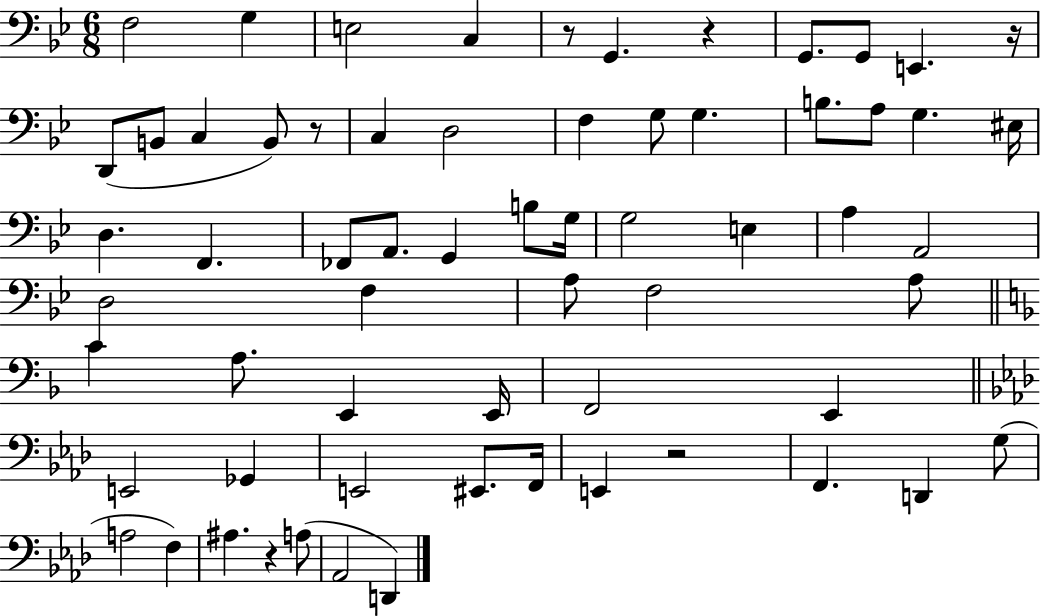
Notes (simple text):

F3/h G3/q E3/h C3/q R/e G2/q. R/q G2/e. G2/e E2/q. R/s D2/e B2/e C3/q B2/e R/e C3/q D3/h F3/q G3/e G3/q. B3/e. A3/e G3/q. E#3/s D3/q. F2/q. Fb2/e A2/e. G2/q B3/e G3/s G3/h E3/q A3/q A2/h D3/h F3/q A3/e F3/h A3/e C4/q A3/e. E2/q E2/s F2/h E2/q E2/h Gb2/q E2/h E#2/e. F2/s E2/q R/h F2/q. D2/q G3/e A3/h F3/q A#3/q. R/q A3/e Ab2/h D2/q